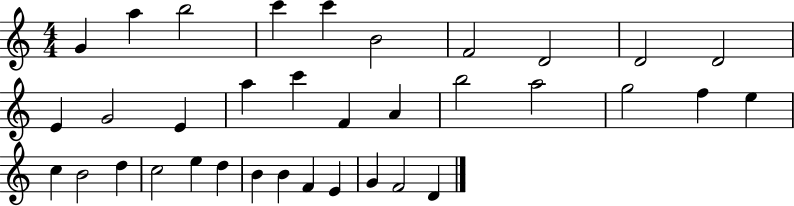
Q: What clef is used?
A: treble